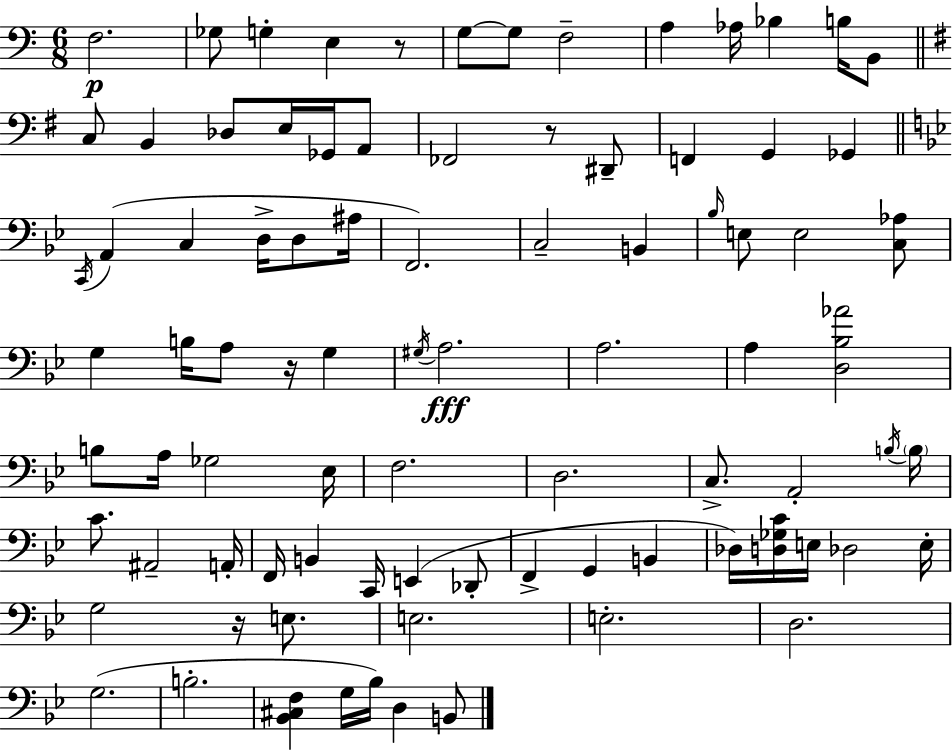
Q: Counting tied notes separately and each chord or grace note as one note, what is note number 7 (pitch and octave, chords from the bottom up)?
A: F3